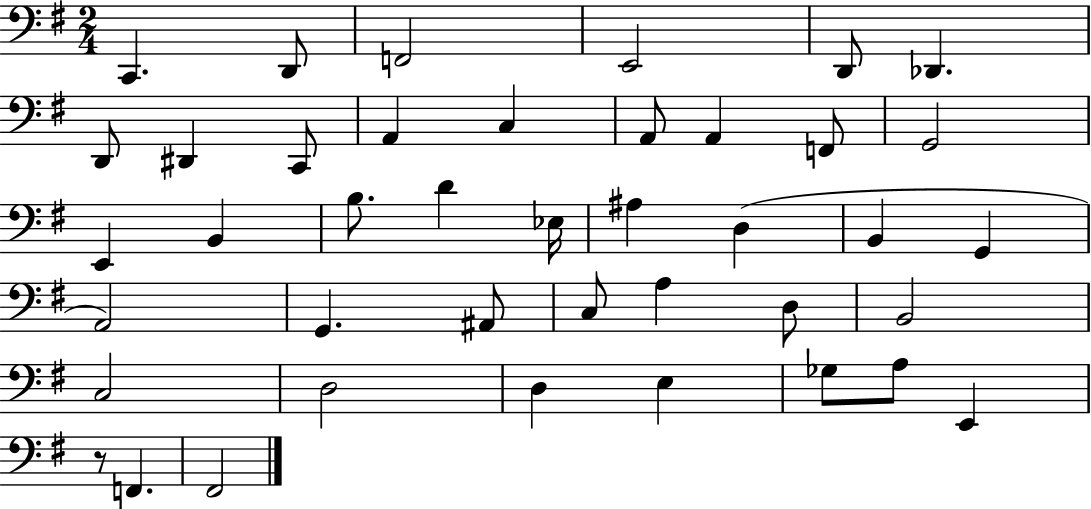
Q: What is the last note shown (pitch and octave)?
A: F#2